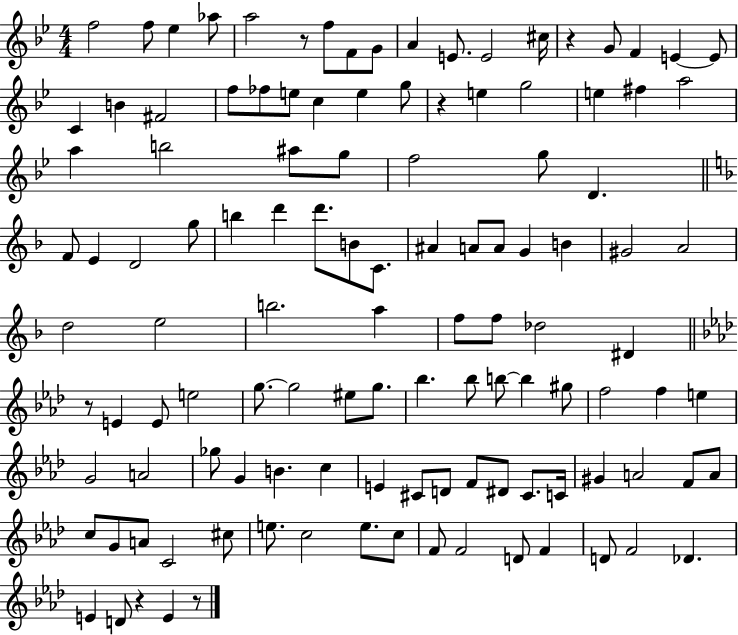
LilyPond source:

{
  \clef treble
  \numericTimeSignature
  \time 4/4
  \key bes \major
  f''2 f''8 ees''4 aes''8 | a''2 r8 f''8 f'8 g'8 | a'4 e'8. e'2 cis''16 | r4 g'8 f'4 e'4~ e'8 | \break c'4 b'4 fis'2 | f''8 fes''8 e''8 c''4 e''4 g''8 | r4 e''4 g''2 | e''4 fis''4 a''2 | \break a''4 b''2 ais''8 g''8 | f''2 g''8 d'4. | \bar "||" \break \key f \major f'8 e'4 d'2 g''8 | b''4 d'''4 d'''8. b'8 c'8. | ais'4 a'8 a'8 g'4 b'4 | gis'2 a'2 | \break d''2 e''2 | b''2. a''4 | f''8 f''8 des''2 dis'4 | \bar "||" \break \key aes \major r8 e'4 e'8 e''2 | g''8.~ g''2 eis''8 g''8. | bes''4. bes''8 b''8~ b''4 gis''8 | f''2 f''4 e''4 | \break g'2 a'2 | ges''8 g'4 b'4. c''4 | e'4 cis'8 d'8 f'8 dis'8 cis'8. c'16 | gis'4 a'2 f'8 a'8 | \break c''8 g'8 a'8 c'2 cis''8 | e''8. c''2 e''8. c''8 | f'8 f'2 d'8 f'4 | d'8 f'2 des'4. | \break e'4 d'8 r4 e'4 r8 | \bar "|."
}